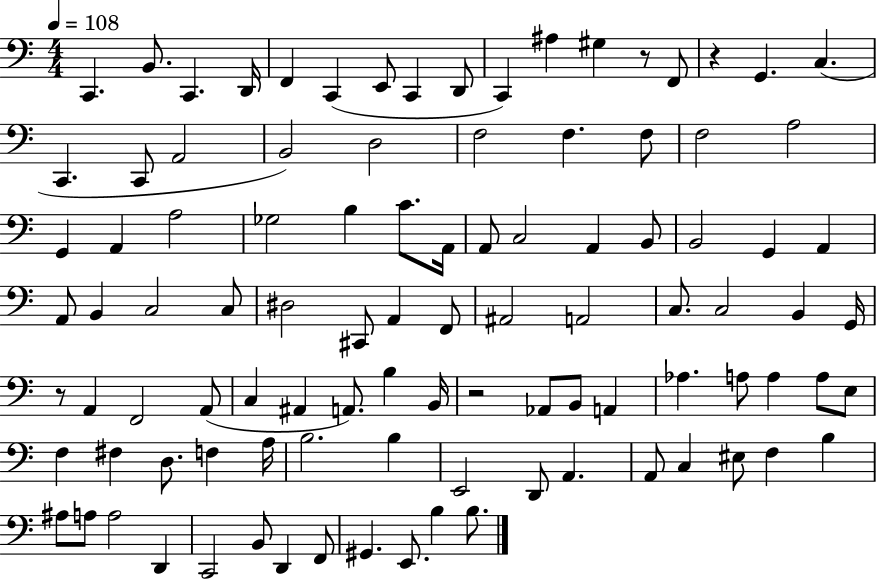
{
  \clef bass
  \numericTimeSignature
  \time 4/4
  \key c \major
  \tempo 4 = 108
  c,4. b,8. c,4. d,16 | f,4 c,4( e,8 c,4 d,8 | c,4) ais4 gis4 r8 f,8 | r4 g,4. c4.( | \break c,4. c,8 a,2 | b,2) d2 | f2 f4. f8 | f2 a2 | \break g,4 a,4 a2 | ges2 b4 c'8. a,16 | a,8 c2 a,4 b,8 | b,2 g,4 a,4 | \break a,8 b,4 c2 c8 | dis2 cis,8 a,4 f,8 | ais,2 a,2 | c8. c2 b,4 g,16 | \break r8 a,4 f,2 a,8( | c4 ais,4 a,8.) b4 b,16 | r2 aes,8 b,8 a,4 | aes4. a8 a4 a8 e8 | \break f4 fis4 d8. f4 a16 | b2. b4 | e,2 d,8 a,4. | a,8 c4 eis8 f4 b4 | \break ais8 a8 a2 d,4 | c,2 b,8 d,4 f,8 | gis,4. e,8. b4 b8. | \bar "|."
}